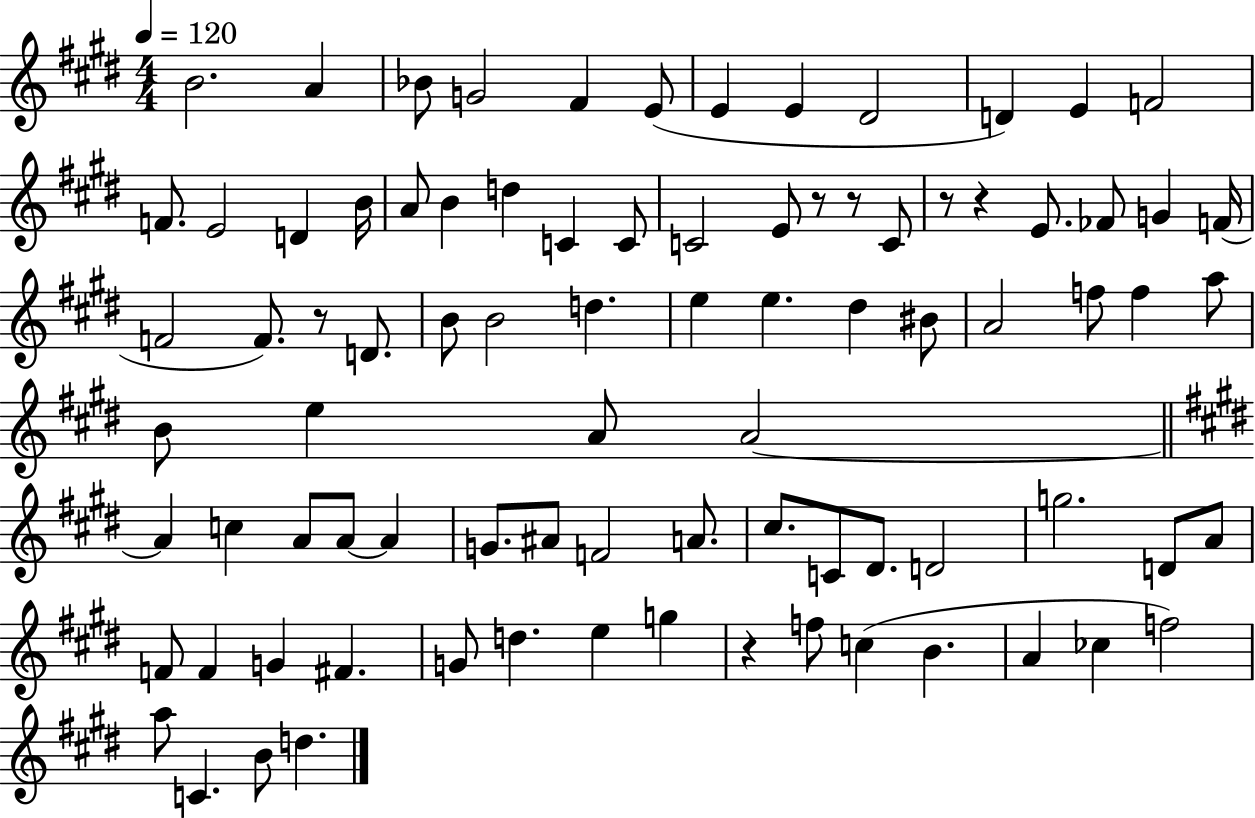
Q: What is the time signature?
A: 4/4